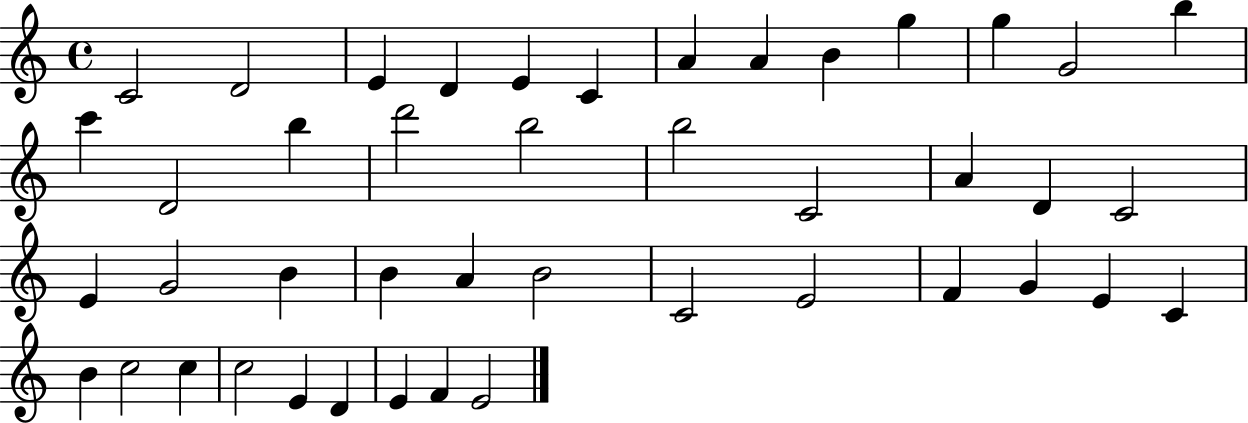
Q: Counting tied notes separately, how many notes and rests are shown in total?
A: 44